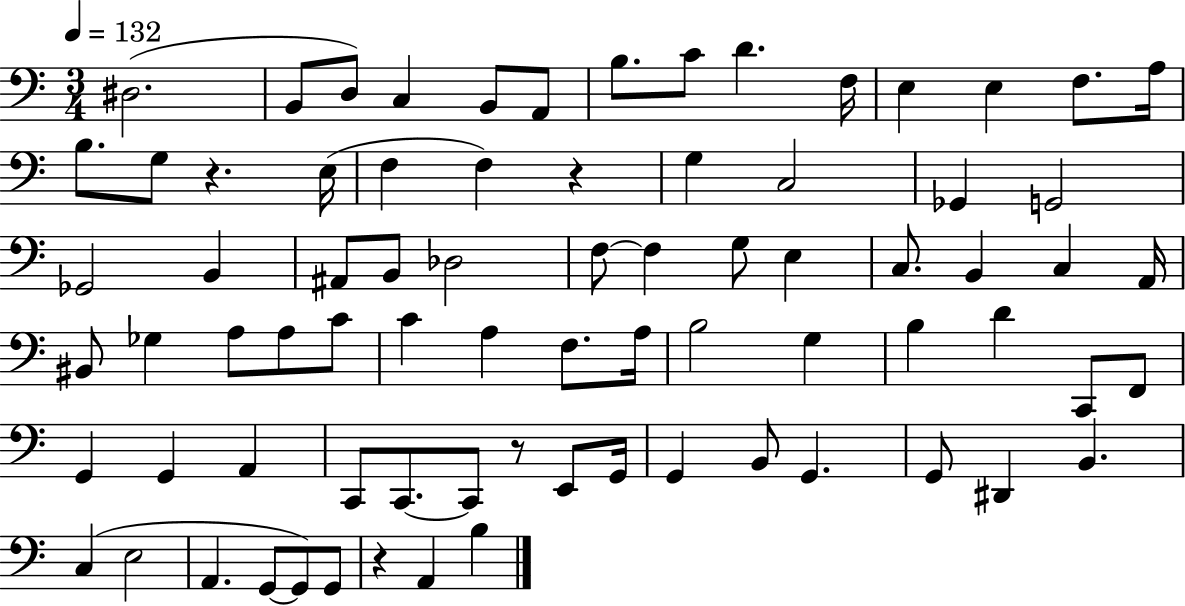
D#3/h. B2/e D3/e C3/q B2/e A2/e B3/e. C4/e D4/q. F3/s E3/q E3/q F3/e. A3/s B3/e. G3/e R/q. E3/s F3/q F3/q R/q G3/q C3/h Gb2/q G2/h Gb2/h B2/q A#2/e B2/e Db3/h F3/e F3/q G3/e E3/q C3/e. B2/q C3/q A2/s B#2/e Gb3/q A3/e A3/e C4/e C4/q A3/q F3/e. A3/s B3/h G3/q B3/q D4/q C2/e F2/e G2/q G2/q A2/q C2/e C2/e. C2/e R/e E2/e G2/s G2/q B2/e G2/q. G2/e D#2/q B2/q. C3/q E3/h A2/q. G2/e G2/e G2/e R/q A2/q B3/q